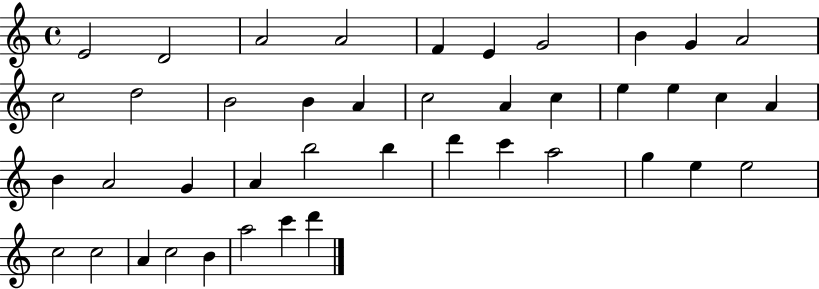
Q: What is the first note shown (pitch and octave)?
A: E4